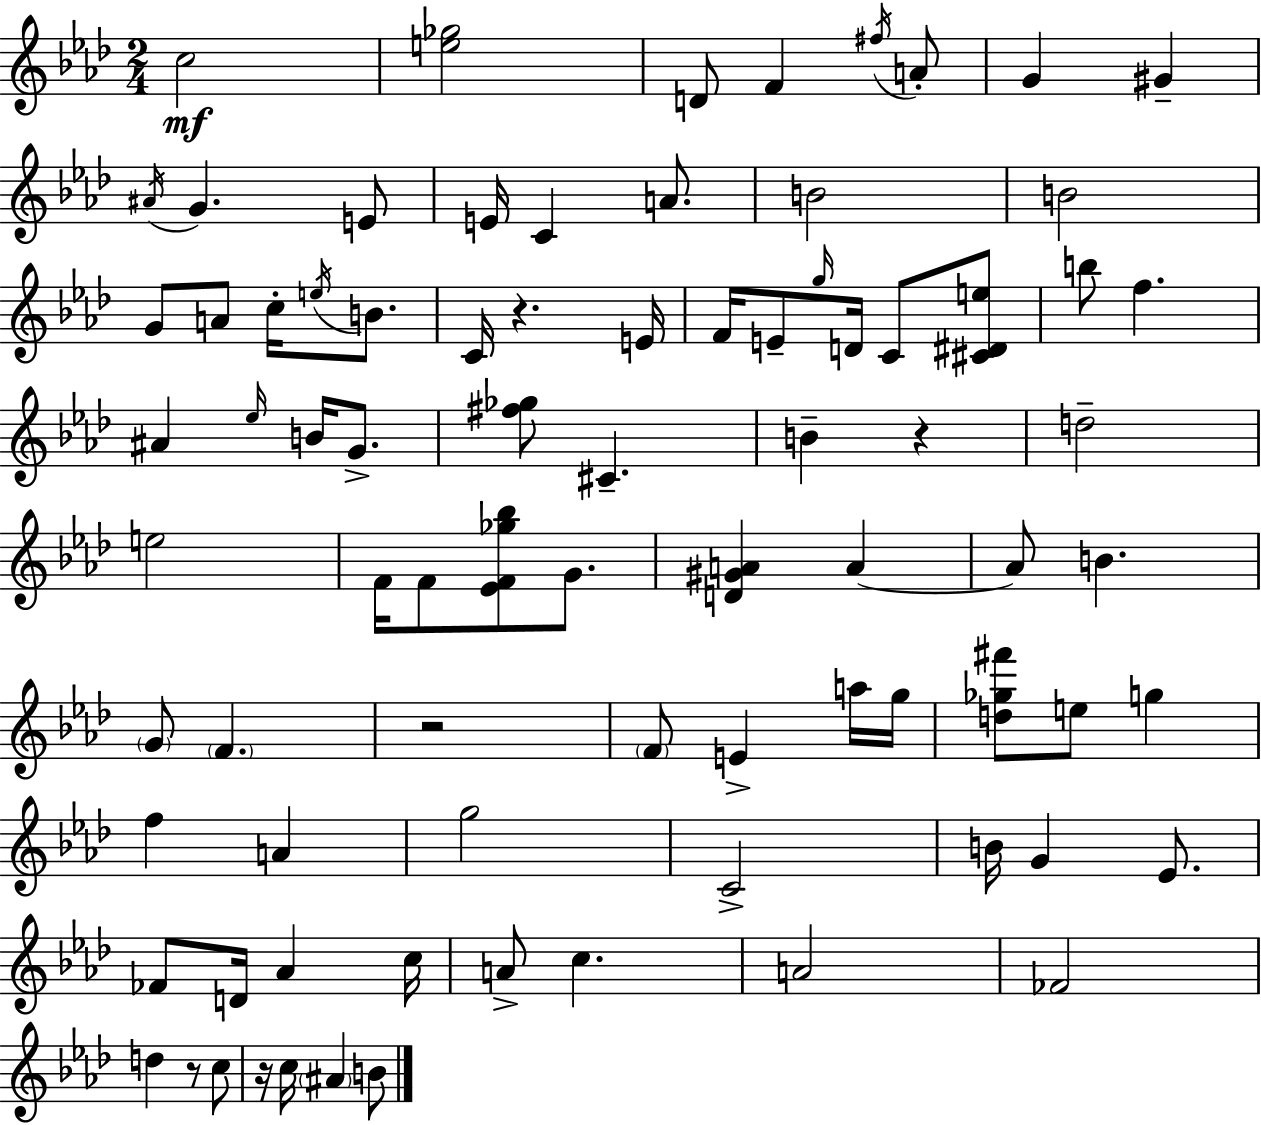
{
  \clef treble
  \numericTimeSignature
  \time 2/4
  \key aes \major
  c''2\mf | <e'' ges''>2 | d'8 f'4 \acciaccatura { fis''16 } a'8-. | g'4 gis'4-- | \break \acciaccatura { ais'16 } g'4. e'8 | e'16 c'4 a'8. | b'2 | b'2 | \break g'8 a'8 c''16-. \acciaccatura { e''16 } b'8. | c'16 r4. e'16 | f'16 e'8-- \grace { g''16 } d'16 c'8 <cis' dis' e''>8 | b''8 f''4. | \break ais'4 \grace { ees''16 } b'16 g'8.-> | <fis'' ges''>8 cis'4.-- | b'4-- r4 | d''2-- | \break e''2 | f'16 f'8 <ees' f' ges'' bes''>8 g'8. | <d' gis' a'>4 a'4~ | a'8 b'4. | \break \parenthesize g'8 \parenthesize f'4. | r2 | \parenthesize f'8 e'4-> a''16 g''16 | <d'' ges'' fis'''>8 e''8 g''4 | \break f''4 a'4 | g''2 | c'2-> | b'16 g'4 ees'8. | \break fes'8 d'16 aes'4 c''16 | a'8-> c''4. | a'2 | fes'2 | \break d''4 r8 c''8 | r16 c''16 \parenthesize ais'4 b'8 | \bar "|."
}